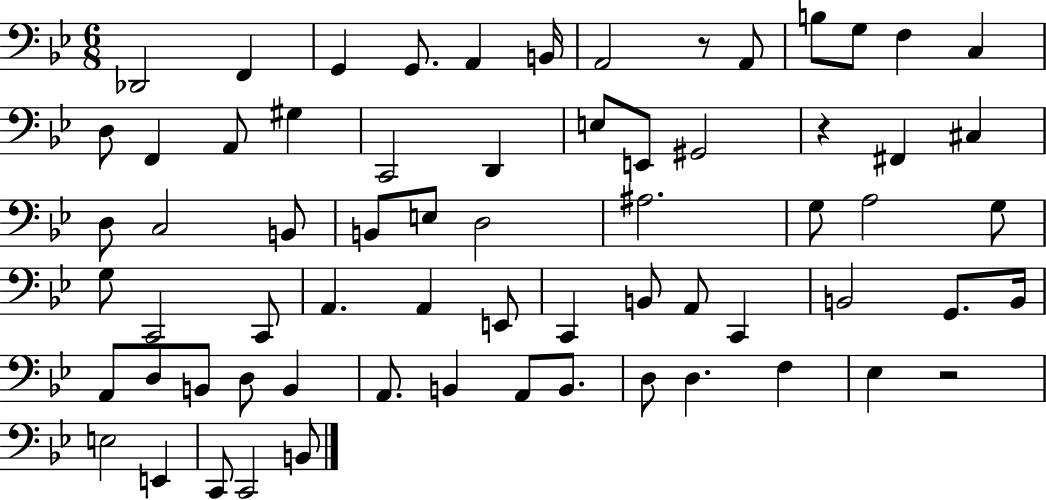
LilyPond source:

{
  \clef bass
  \numericTimeSignature
  \time 6/8
  \key bes \major
  des,2 f,4 | g,4 g,8. a,4 b,16 | a,2 r8 a,8 | b8 g8 f4 c4 | \break d8 f,4 a,8 gis4 | c,2 d,4 | e8 e,8 gis,2 | r4 fis,4 cis4 | \break d8 c2 b,8 | b,8 e8 d2 | ais2. | g8 a2 g8 | \break g8 c,2 c,8 | a,4. a,4 e,8 | c,4 b,8 a,8 c,4 | b,2 g,8. b,16 | \break a,8 d8 b,8 d8 b,4 | a,8. b,4 a,8 b,8. | d8 d4. f4 | ees4 r2 | \break e2 e,4 | c,8 c,2 b,8 | \bar "|."
}